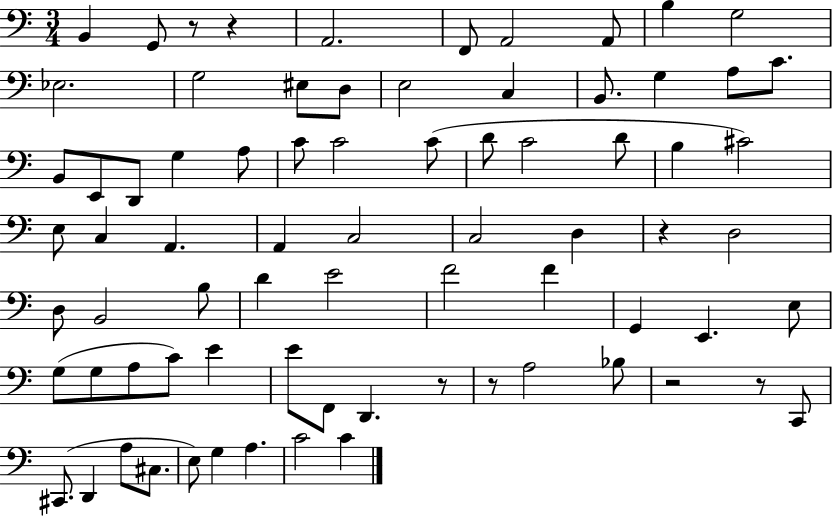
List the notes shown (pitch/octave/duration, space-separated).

B2/q G2/e R/e R/q A2/h. F2/e A2/h A2/e B3/q G3/h Eb3/h. G3/h E#3/e D3/e E3/h C3/q B2/e. G3/q A3/e C4/e. B2/e E2/e D2/e G3/q A3/e C4/e C4/h C4/e D4/e C4/h D4/e B3/q C#4/h E3/e C3/q A2/q. A2/q C3/h C3/h D3/q R/q D3/h D3/e B2/h B3/e D4/q E4/h F4/h F4/q G2/q E2/q. E3/e G3/e G3/e A3/e C4/e E4/q E4/e F2/e D2/q. R/e R/e A3/h Bb3/e R/h R/e C2/e C#2/e. D2/q A3/e C#3/e. E3/e G3/q A3/q. C4/h C4/q